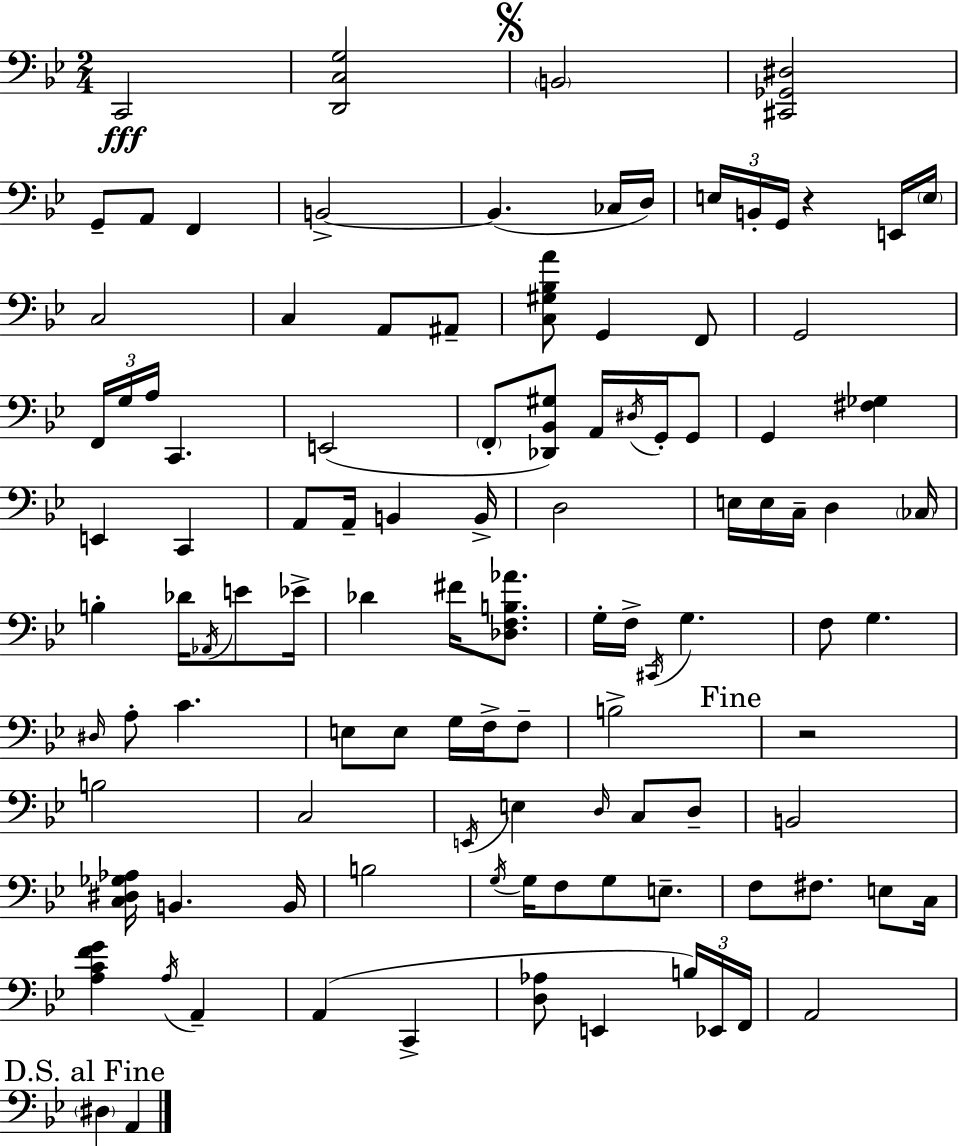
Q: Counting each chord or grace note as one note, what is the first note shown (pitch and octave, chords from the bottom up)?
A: C2